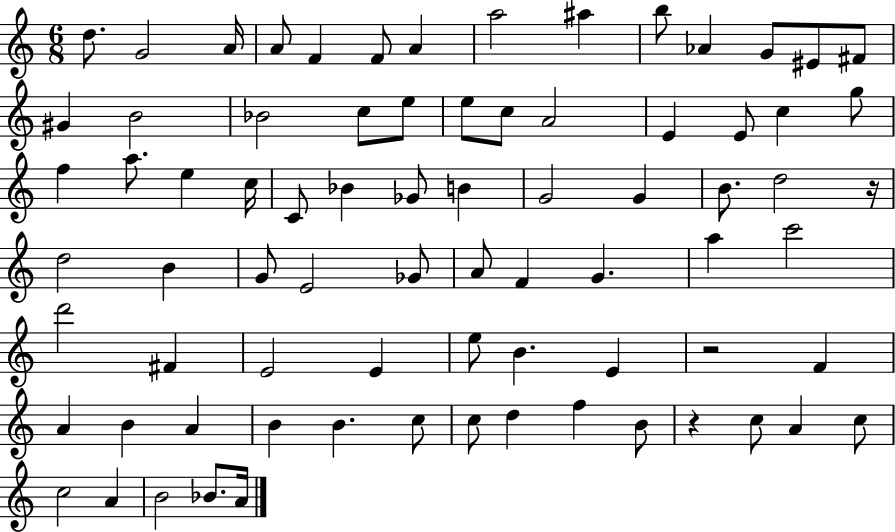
X:1
T:
M:6/8
L:1/8
K:C
d3/2 G4 A/2 | A F2 F A2 | a4 ^a2 | b _A2 G ^E ^F |
^G2 B4 | _B4 c e | e c A4 | E2 E c2 g |
f2 a3/2 e2 c/2 | C _B2 _G =B2 | G4 G2 | B3/2 d4 z/2 |
d4 B2 | G E4 _G | A F2 G3 | a2 c'4 |
d'4 ^F2 | E4 E2 | e B3 E2 | z4 F2 |
A2 B2 A2 | B2 B3 c | c d2 f2 B | z2 c A2 c |
c4 A2 | B4 _B3/2 A/2 |]